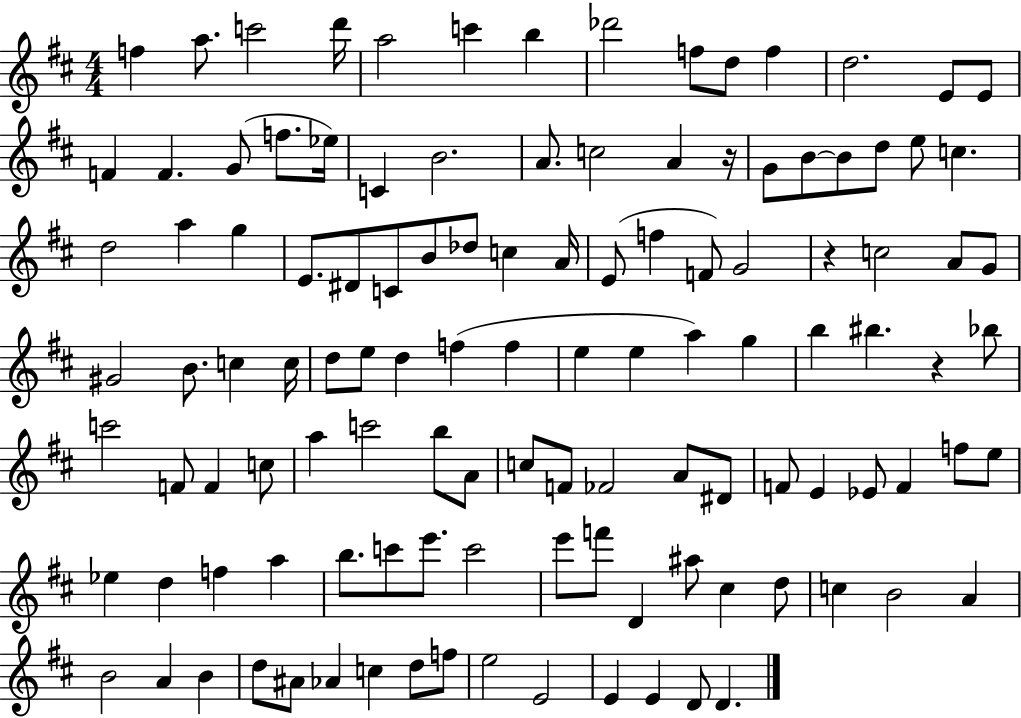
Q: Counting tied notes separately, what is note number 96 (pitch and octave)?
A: D5